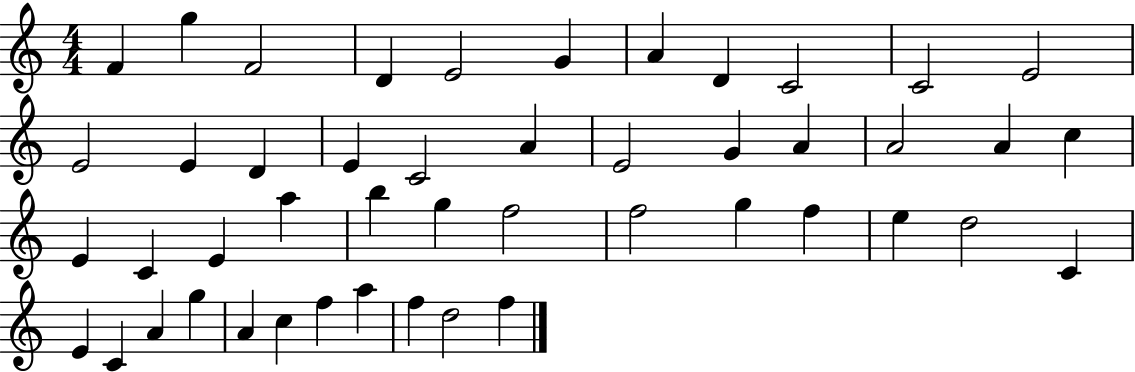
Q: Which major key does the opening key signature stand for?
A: C major